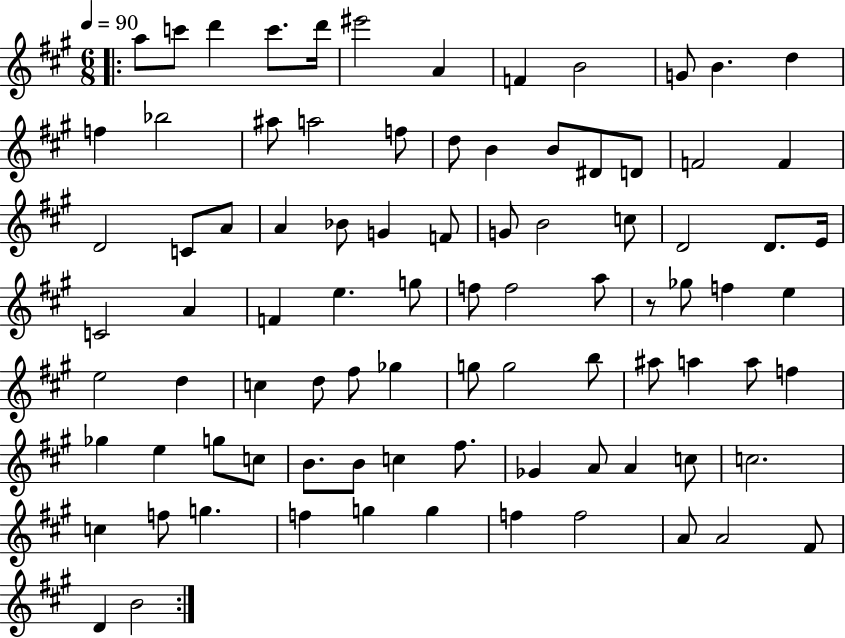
A5/e C6/e D6/q C6/e. D6/s E#6/h A4/q F4/q B4/h G4/e B4/q. D5/q F5/q Bb5/h A#5/e A5/h F5/e D5/e B4/q B4/e D#4/e D4/e F4/h F4/q D4/h C4/e A4/e A4/q Bb4/e G4/q F4/e G4/e B4/h C5/e D4/h D4/e. E4/s C4/h A4/q F4/q E5/q. G5/e F5/e F5/h A5/e R/e Gb5/e F5/q E5/q E5/h D5/q C5/q D5/e F#5/e Gb5/q G5/e G5/h B5/e A#5/e A5/q A5/e F5/q Gb5/q E5/q G5/e C5/e B4/e. B4/e C5/q F#5/e. Gb4/q A4/e A4/q C5/e C5/h. C5/q F5/e G5/q. F5/q G5/q G5/q F5/q F5/h A4/e A4/h F#4/e D4/q B4/h